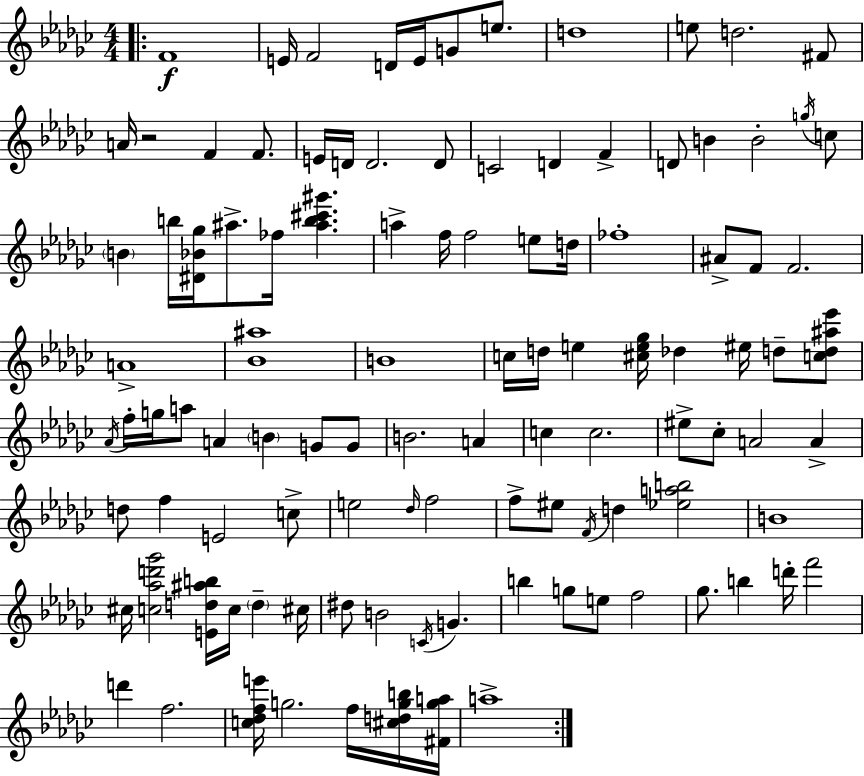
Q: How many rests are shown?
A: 1